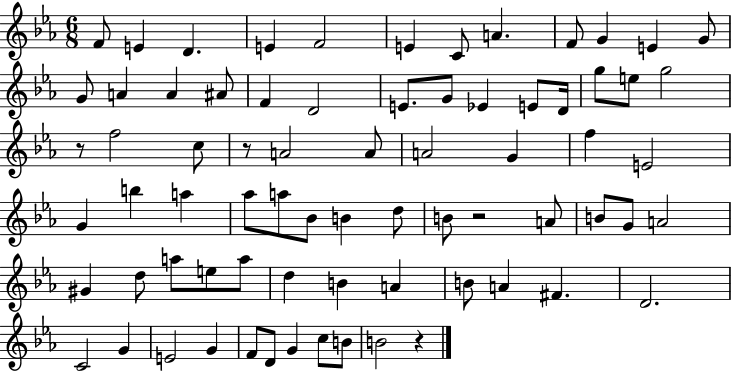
F4/e E4/q D4/q. E4/q F4/h E4/q C4/e A4/q. F4/e G4/q E4/q G4/e G4/e A4/q A4/q A#4/e F4/q D4/h E4/e. G4/e Eb4/q E4/e D4/s G5/e E5/e G5/h R/e F5/h C5/e R/e A4/h A4/e A4/h G4/q F5/q E4/h G4/q B5/q A5/q Ab5/e A5/e Bb4/e B4/q D5/e B4/e R/h A4/e B4/e G4/e A4/h G#4/q D5/e A5/e E5/e A5/e D5/q B4/q A4/q B4/e A4/q F#4/q. D4/h. C4/h G4/q E4/h G4/q F4/e D4/e G4/q C5/e B4/e B4/h R/q